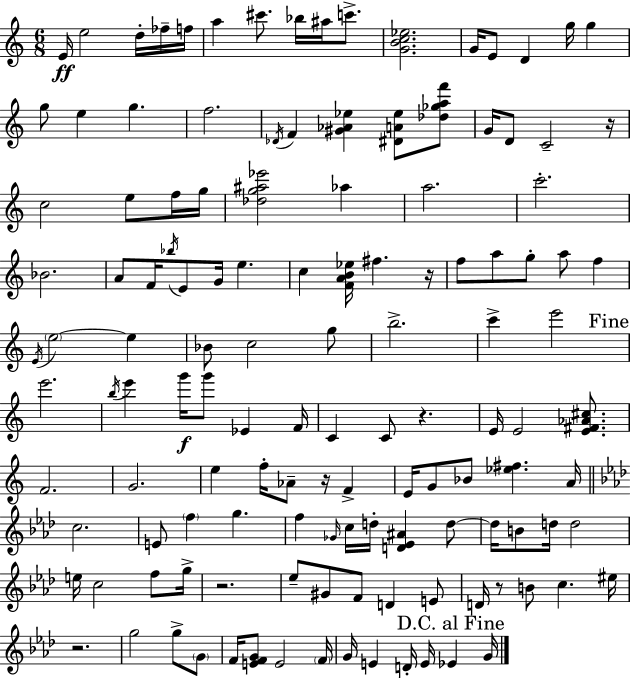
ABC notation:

X:1
T:
M:6/8
L:1/8
K:C
!ff!E/2 e4 .d/2 !tenuto!_f/2 =f/2 | a2 ^c'3/2 _b/2 ^a/2 !accent!=c'3/2 | [GBc_e]6 | G/2 E D2 g/2 g2 |
g e2 g3 | f6 | {/_D/2} F2 [^G_A_e]2 [^D=A_e] [_d_g=af'] | G/2 D !tenuto!C4 z/2 |
c4 e f/2 g/2 | [_dg^a_e']4 _a2 | a6 | .c'6 |
_B6 | A F/2 {/_b/2} E G/2 e3 | c2 [FAB_e]/2 ^f3 z/2 | f a .g a f2 |
{/E/2} e4- e2 | _B c4 g | !accent!b6 | !accent!c'2 e'4 "^Fine"|
e'6 | {/b/2} e'2 !f!g'/2 g' _E2 F/2 | C2 C z3 | E/2 E4 [E^F_A^c]3/2 |
F6 | G6 | e2 .f/2 !tenuto!_A z/2 !accent!F2 | E/2 G _B [_e^f]3 A/2 ||
K:Ab
c6 | =E f2 g3 | f2 {_G/2} c/2 .=d/2 [=DE^A]2 =d- | =d/2 =B =d/2 =d4 |
=e/2 c4 f !accent!g/2 | z6 | !tenuto!e ^G F =D2 =E | =D/2 z =B c3 ^e/2 |
z6 | g4 !accent!g G | F/2 [=EFG] =E4 F/2 | G/2 =E2 .=D/2 =E/2 _E2 G/2 "^D.C. al Fine"|]